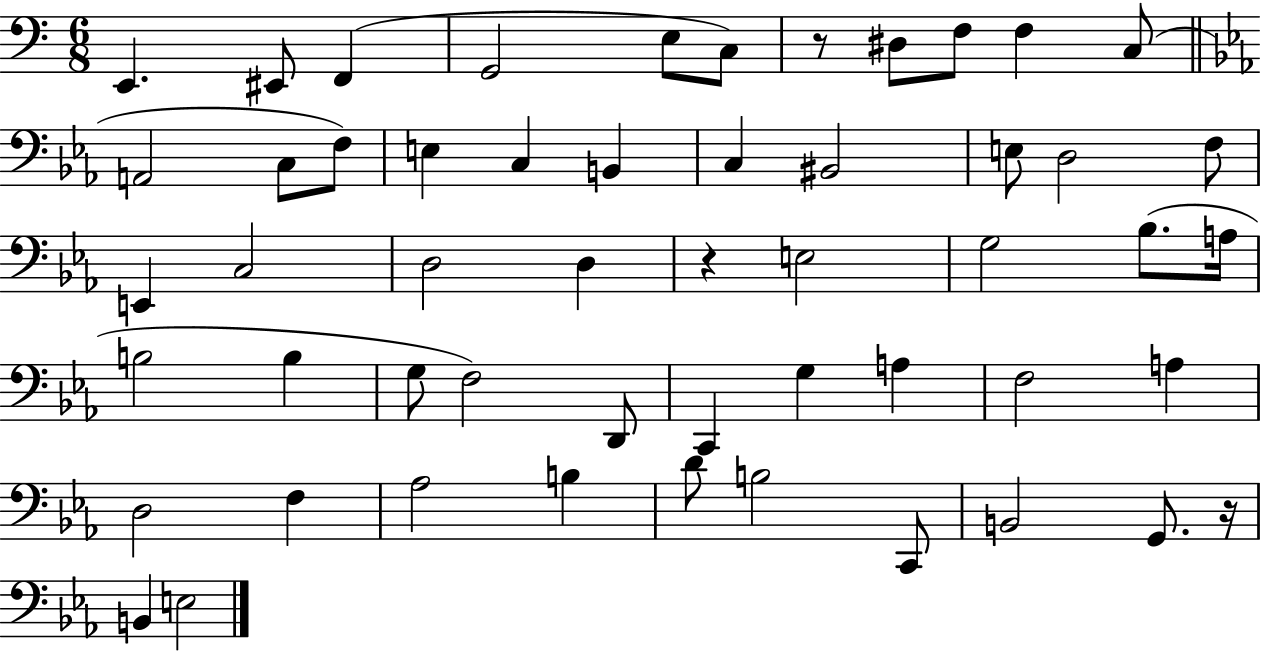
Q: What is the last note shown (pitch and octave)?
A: E3